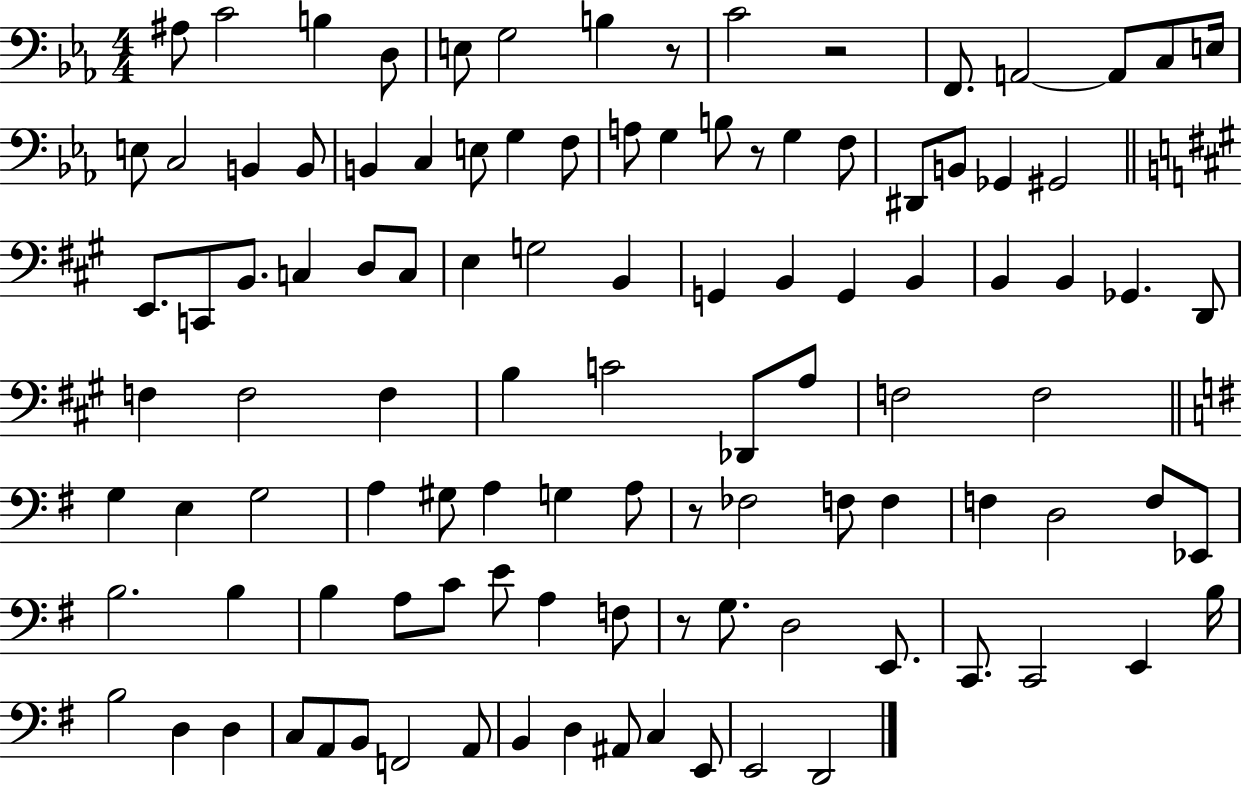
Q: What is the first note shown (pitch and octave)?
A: A#3